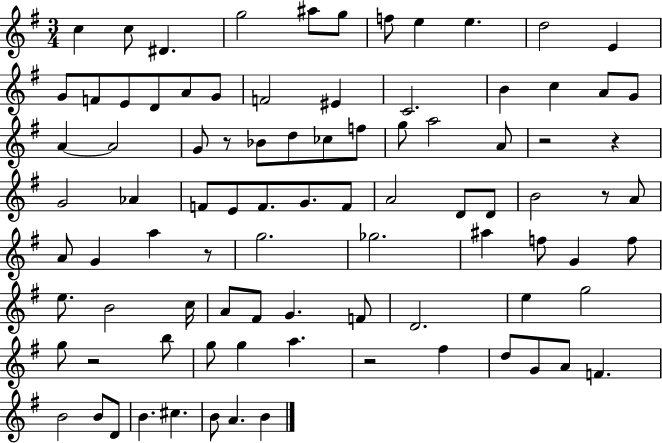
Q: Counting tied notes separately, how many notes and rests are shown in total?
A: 90